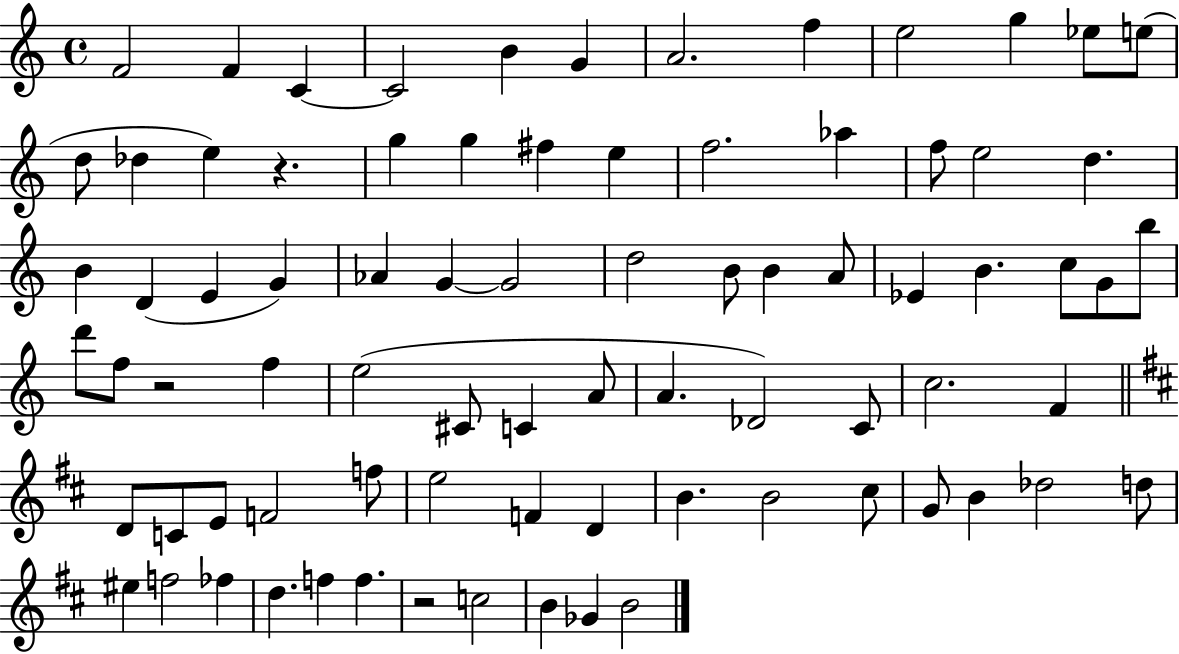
F4/h F4/q C4/q C4/h B4/q G4/q A4/h. F5/q E5/h G5/q Eb5/e E5/e D5/e Db5/q E5/q R/q. G5/q G5/q F#5/q E5/q F5/h. Ab5/q F5/e E5/h D5/q. B4/q D4/q E4/q G4/q Ab4/q G4/q G4/h D5/h B4/e B4/q A4/e Eb4/q B4/q. C5/e G4/e B5/e D6/e F5/e R/h F5/q E5/h C#4/e C4/q A4/e A4/q. Db4/h C4/e C5/h. F4/q D4/e C4/e E4/e F4/h F5/e E5/h F4/q D4/q B4/q. B4/h C#5/e G4/e B4/q Db5/h D5/e E#5/q F5/h Fb5/q D5/q. F5/q F5/q. R/h C5/h B4/q Gb4/q B4/h